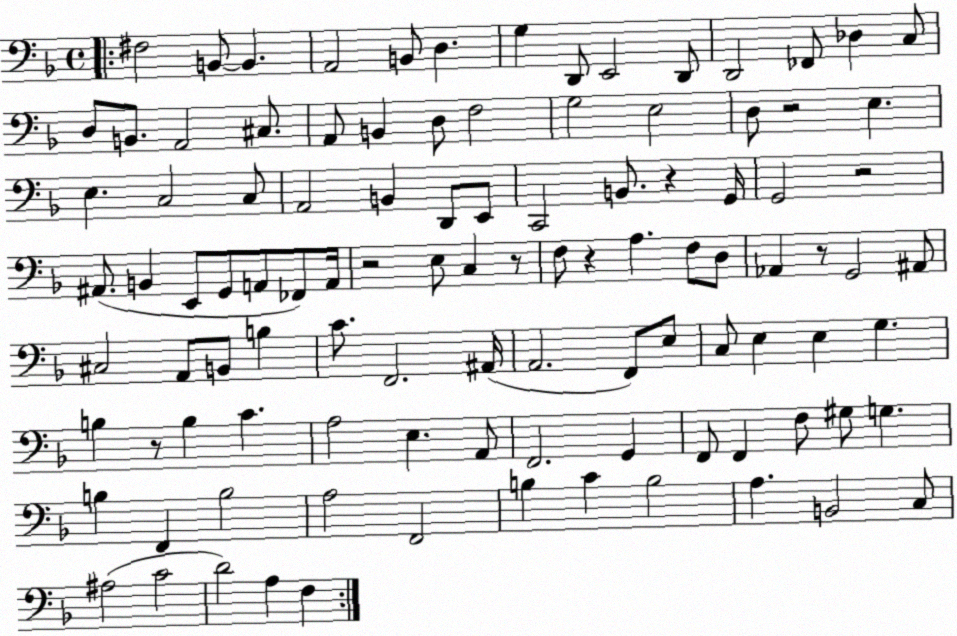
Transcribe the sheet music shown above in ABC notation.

X:1
T:
M:C
L:1/8
K:F clef=bass
|: ^F,4 =B,,- =B,,3 | A,,4 =B,, D,3 | G,2 D,, E,,4 D,, | D,,4 _F,, _D,2 C, |
D, =B,,3/2 A,,4 ^C,3/2 | A,, =B,,2 D, F,4 | G,4 E,4 | D, z4 E,3 |
E,3 C,4 C, | A,,4 =B,,2 D,, E,, | C,,4 =B,,3/2 z2 G,,/2 | G,,4 z4 |
(^A,,3/2 =B,,2 E,, G,, =A,, _F,,) =A,,/2 | z4 E, C,2 z | F, z2 A,3 F, D, | _A,,2 z G,,4 ^A,, |
^C,4 A,, =B,, =B,2 | C3/2 F,,6 (^A,,/2 | A,,6 F,,) E, | C, E,2 E,2 G,3 |
=B,2 z =B,2 C3 | A,4 E,3 A,, | F,,6 G,,2 | F,, F,,2 F, ^G, =G,3 |
=B,2 F,,2 =B,4 | A,4 F,,4 | =B,2 C2 =B,4 | A,3 =B,,4 C, |
(^A,4 C4 | D4) A,2 F,2 :|